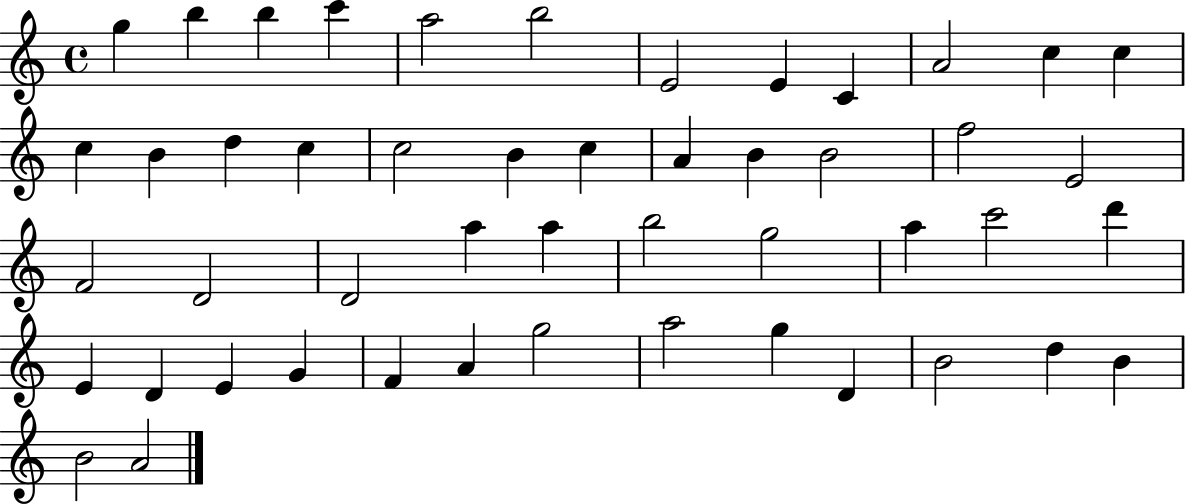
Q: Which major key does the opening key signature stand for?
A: C major